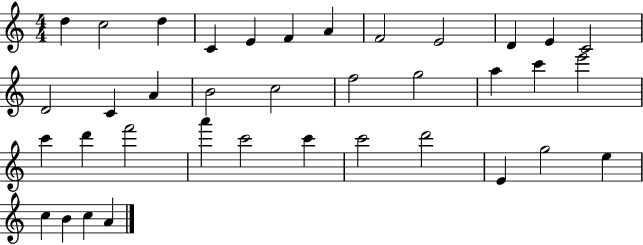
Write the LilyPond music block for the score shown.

{
  \clef treble
  \numericTimeSignature
  \time 4/4
  \key c \major
  d''4 c''2 d''4 | c'4 e'4 f'4 a'4 | f'2 e'2 | d'4 e'4 c'2 | \break d'2 c'4 a'4 | b'2 c''2 | f''2 g''2 | a''4 c'''4 e'''2 | \break c'''4 d'''4 f'''2 | a'''4 c'''2 c'''4 | c'''2 d'''2 | e'4 g''2 e''4 | \break c''4 b'4 c''4 a'4 | \bar "|."
}